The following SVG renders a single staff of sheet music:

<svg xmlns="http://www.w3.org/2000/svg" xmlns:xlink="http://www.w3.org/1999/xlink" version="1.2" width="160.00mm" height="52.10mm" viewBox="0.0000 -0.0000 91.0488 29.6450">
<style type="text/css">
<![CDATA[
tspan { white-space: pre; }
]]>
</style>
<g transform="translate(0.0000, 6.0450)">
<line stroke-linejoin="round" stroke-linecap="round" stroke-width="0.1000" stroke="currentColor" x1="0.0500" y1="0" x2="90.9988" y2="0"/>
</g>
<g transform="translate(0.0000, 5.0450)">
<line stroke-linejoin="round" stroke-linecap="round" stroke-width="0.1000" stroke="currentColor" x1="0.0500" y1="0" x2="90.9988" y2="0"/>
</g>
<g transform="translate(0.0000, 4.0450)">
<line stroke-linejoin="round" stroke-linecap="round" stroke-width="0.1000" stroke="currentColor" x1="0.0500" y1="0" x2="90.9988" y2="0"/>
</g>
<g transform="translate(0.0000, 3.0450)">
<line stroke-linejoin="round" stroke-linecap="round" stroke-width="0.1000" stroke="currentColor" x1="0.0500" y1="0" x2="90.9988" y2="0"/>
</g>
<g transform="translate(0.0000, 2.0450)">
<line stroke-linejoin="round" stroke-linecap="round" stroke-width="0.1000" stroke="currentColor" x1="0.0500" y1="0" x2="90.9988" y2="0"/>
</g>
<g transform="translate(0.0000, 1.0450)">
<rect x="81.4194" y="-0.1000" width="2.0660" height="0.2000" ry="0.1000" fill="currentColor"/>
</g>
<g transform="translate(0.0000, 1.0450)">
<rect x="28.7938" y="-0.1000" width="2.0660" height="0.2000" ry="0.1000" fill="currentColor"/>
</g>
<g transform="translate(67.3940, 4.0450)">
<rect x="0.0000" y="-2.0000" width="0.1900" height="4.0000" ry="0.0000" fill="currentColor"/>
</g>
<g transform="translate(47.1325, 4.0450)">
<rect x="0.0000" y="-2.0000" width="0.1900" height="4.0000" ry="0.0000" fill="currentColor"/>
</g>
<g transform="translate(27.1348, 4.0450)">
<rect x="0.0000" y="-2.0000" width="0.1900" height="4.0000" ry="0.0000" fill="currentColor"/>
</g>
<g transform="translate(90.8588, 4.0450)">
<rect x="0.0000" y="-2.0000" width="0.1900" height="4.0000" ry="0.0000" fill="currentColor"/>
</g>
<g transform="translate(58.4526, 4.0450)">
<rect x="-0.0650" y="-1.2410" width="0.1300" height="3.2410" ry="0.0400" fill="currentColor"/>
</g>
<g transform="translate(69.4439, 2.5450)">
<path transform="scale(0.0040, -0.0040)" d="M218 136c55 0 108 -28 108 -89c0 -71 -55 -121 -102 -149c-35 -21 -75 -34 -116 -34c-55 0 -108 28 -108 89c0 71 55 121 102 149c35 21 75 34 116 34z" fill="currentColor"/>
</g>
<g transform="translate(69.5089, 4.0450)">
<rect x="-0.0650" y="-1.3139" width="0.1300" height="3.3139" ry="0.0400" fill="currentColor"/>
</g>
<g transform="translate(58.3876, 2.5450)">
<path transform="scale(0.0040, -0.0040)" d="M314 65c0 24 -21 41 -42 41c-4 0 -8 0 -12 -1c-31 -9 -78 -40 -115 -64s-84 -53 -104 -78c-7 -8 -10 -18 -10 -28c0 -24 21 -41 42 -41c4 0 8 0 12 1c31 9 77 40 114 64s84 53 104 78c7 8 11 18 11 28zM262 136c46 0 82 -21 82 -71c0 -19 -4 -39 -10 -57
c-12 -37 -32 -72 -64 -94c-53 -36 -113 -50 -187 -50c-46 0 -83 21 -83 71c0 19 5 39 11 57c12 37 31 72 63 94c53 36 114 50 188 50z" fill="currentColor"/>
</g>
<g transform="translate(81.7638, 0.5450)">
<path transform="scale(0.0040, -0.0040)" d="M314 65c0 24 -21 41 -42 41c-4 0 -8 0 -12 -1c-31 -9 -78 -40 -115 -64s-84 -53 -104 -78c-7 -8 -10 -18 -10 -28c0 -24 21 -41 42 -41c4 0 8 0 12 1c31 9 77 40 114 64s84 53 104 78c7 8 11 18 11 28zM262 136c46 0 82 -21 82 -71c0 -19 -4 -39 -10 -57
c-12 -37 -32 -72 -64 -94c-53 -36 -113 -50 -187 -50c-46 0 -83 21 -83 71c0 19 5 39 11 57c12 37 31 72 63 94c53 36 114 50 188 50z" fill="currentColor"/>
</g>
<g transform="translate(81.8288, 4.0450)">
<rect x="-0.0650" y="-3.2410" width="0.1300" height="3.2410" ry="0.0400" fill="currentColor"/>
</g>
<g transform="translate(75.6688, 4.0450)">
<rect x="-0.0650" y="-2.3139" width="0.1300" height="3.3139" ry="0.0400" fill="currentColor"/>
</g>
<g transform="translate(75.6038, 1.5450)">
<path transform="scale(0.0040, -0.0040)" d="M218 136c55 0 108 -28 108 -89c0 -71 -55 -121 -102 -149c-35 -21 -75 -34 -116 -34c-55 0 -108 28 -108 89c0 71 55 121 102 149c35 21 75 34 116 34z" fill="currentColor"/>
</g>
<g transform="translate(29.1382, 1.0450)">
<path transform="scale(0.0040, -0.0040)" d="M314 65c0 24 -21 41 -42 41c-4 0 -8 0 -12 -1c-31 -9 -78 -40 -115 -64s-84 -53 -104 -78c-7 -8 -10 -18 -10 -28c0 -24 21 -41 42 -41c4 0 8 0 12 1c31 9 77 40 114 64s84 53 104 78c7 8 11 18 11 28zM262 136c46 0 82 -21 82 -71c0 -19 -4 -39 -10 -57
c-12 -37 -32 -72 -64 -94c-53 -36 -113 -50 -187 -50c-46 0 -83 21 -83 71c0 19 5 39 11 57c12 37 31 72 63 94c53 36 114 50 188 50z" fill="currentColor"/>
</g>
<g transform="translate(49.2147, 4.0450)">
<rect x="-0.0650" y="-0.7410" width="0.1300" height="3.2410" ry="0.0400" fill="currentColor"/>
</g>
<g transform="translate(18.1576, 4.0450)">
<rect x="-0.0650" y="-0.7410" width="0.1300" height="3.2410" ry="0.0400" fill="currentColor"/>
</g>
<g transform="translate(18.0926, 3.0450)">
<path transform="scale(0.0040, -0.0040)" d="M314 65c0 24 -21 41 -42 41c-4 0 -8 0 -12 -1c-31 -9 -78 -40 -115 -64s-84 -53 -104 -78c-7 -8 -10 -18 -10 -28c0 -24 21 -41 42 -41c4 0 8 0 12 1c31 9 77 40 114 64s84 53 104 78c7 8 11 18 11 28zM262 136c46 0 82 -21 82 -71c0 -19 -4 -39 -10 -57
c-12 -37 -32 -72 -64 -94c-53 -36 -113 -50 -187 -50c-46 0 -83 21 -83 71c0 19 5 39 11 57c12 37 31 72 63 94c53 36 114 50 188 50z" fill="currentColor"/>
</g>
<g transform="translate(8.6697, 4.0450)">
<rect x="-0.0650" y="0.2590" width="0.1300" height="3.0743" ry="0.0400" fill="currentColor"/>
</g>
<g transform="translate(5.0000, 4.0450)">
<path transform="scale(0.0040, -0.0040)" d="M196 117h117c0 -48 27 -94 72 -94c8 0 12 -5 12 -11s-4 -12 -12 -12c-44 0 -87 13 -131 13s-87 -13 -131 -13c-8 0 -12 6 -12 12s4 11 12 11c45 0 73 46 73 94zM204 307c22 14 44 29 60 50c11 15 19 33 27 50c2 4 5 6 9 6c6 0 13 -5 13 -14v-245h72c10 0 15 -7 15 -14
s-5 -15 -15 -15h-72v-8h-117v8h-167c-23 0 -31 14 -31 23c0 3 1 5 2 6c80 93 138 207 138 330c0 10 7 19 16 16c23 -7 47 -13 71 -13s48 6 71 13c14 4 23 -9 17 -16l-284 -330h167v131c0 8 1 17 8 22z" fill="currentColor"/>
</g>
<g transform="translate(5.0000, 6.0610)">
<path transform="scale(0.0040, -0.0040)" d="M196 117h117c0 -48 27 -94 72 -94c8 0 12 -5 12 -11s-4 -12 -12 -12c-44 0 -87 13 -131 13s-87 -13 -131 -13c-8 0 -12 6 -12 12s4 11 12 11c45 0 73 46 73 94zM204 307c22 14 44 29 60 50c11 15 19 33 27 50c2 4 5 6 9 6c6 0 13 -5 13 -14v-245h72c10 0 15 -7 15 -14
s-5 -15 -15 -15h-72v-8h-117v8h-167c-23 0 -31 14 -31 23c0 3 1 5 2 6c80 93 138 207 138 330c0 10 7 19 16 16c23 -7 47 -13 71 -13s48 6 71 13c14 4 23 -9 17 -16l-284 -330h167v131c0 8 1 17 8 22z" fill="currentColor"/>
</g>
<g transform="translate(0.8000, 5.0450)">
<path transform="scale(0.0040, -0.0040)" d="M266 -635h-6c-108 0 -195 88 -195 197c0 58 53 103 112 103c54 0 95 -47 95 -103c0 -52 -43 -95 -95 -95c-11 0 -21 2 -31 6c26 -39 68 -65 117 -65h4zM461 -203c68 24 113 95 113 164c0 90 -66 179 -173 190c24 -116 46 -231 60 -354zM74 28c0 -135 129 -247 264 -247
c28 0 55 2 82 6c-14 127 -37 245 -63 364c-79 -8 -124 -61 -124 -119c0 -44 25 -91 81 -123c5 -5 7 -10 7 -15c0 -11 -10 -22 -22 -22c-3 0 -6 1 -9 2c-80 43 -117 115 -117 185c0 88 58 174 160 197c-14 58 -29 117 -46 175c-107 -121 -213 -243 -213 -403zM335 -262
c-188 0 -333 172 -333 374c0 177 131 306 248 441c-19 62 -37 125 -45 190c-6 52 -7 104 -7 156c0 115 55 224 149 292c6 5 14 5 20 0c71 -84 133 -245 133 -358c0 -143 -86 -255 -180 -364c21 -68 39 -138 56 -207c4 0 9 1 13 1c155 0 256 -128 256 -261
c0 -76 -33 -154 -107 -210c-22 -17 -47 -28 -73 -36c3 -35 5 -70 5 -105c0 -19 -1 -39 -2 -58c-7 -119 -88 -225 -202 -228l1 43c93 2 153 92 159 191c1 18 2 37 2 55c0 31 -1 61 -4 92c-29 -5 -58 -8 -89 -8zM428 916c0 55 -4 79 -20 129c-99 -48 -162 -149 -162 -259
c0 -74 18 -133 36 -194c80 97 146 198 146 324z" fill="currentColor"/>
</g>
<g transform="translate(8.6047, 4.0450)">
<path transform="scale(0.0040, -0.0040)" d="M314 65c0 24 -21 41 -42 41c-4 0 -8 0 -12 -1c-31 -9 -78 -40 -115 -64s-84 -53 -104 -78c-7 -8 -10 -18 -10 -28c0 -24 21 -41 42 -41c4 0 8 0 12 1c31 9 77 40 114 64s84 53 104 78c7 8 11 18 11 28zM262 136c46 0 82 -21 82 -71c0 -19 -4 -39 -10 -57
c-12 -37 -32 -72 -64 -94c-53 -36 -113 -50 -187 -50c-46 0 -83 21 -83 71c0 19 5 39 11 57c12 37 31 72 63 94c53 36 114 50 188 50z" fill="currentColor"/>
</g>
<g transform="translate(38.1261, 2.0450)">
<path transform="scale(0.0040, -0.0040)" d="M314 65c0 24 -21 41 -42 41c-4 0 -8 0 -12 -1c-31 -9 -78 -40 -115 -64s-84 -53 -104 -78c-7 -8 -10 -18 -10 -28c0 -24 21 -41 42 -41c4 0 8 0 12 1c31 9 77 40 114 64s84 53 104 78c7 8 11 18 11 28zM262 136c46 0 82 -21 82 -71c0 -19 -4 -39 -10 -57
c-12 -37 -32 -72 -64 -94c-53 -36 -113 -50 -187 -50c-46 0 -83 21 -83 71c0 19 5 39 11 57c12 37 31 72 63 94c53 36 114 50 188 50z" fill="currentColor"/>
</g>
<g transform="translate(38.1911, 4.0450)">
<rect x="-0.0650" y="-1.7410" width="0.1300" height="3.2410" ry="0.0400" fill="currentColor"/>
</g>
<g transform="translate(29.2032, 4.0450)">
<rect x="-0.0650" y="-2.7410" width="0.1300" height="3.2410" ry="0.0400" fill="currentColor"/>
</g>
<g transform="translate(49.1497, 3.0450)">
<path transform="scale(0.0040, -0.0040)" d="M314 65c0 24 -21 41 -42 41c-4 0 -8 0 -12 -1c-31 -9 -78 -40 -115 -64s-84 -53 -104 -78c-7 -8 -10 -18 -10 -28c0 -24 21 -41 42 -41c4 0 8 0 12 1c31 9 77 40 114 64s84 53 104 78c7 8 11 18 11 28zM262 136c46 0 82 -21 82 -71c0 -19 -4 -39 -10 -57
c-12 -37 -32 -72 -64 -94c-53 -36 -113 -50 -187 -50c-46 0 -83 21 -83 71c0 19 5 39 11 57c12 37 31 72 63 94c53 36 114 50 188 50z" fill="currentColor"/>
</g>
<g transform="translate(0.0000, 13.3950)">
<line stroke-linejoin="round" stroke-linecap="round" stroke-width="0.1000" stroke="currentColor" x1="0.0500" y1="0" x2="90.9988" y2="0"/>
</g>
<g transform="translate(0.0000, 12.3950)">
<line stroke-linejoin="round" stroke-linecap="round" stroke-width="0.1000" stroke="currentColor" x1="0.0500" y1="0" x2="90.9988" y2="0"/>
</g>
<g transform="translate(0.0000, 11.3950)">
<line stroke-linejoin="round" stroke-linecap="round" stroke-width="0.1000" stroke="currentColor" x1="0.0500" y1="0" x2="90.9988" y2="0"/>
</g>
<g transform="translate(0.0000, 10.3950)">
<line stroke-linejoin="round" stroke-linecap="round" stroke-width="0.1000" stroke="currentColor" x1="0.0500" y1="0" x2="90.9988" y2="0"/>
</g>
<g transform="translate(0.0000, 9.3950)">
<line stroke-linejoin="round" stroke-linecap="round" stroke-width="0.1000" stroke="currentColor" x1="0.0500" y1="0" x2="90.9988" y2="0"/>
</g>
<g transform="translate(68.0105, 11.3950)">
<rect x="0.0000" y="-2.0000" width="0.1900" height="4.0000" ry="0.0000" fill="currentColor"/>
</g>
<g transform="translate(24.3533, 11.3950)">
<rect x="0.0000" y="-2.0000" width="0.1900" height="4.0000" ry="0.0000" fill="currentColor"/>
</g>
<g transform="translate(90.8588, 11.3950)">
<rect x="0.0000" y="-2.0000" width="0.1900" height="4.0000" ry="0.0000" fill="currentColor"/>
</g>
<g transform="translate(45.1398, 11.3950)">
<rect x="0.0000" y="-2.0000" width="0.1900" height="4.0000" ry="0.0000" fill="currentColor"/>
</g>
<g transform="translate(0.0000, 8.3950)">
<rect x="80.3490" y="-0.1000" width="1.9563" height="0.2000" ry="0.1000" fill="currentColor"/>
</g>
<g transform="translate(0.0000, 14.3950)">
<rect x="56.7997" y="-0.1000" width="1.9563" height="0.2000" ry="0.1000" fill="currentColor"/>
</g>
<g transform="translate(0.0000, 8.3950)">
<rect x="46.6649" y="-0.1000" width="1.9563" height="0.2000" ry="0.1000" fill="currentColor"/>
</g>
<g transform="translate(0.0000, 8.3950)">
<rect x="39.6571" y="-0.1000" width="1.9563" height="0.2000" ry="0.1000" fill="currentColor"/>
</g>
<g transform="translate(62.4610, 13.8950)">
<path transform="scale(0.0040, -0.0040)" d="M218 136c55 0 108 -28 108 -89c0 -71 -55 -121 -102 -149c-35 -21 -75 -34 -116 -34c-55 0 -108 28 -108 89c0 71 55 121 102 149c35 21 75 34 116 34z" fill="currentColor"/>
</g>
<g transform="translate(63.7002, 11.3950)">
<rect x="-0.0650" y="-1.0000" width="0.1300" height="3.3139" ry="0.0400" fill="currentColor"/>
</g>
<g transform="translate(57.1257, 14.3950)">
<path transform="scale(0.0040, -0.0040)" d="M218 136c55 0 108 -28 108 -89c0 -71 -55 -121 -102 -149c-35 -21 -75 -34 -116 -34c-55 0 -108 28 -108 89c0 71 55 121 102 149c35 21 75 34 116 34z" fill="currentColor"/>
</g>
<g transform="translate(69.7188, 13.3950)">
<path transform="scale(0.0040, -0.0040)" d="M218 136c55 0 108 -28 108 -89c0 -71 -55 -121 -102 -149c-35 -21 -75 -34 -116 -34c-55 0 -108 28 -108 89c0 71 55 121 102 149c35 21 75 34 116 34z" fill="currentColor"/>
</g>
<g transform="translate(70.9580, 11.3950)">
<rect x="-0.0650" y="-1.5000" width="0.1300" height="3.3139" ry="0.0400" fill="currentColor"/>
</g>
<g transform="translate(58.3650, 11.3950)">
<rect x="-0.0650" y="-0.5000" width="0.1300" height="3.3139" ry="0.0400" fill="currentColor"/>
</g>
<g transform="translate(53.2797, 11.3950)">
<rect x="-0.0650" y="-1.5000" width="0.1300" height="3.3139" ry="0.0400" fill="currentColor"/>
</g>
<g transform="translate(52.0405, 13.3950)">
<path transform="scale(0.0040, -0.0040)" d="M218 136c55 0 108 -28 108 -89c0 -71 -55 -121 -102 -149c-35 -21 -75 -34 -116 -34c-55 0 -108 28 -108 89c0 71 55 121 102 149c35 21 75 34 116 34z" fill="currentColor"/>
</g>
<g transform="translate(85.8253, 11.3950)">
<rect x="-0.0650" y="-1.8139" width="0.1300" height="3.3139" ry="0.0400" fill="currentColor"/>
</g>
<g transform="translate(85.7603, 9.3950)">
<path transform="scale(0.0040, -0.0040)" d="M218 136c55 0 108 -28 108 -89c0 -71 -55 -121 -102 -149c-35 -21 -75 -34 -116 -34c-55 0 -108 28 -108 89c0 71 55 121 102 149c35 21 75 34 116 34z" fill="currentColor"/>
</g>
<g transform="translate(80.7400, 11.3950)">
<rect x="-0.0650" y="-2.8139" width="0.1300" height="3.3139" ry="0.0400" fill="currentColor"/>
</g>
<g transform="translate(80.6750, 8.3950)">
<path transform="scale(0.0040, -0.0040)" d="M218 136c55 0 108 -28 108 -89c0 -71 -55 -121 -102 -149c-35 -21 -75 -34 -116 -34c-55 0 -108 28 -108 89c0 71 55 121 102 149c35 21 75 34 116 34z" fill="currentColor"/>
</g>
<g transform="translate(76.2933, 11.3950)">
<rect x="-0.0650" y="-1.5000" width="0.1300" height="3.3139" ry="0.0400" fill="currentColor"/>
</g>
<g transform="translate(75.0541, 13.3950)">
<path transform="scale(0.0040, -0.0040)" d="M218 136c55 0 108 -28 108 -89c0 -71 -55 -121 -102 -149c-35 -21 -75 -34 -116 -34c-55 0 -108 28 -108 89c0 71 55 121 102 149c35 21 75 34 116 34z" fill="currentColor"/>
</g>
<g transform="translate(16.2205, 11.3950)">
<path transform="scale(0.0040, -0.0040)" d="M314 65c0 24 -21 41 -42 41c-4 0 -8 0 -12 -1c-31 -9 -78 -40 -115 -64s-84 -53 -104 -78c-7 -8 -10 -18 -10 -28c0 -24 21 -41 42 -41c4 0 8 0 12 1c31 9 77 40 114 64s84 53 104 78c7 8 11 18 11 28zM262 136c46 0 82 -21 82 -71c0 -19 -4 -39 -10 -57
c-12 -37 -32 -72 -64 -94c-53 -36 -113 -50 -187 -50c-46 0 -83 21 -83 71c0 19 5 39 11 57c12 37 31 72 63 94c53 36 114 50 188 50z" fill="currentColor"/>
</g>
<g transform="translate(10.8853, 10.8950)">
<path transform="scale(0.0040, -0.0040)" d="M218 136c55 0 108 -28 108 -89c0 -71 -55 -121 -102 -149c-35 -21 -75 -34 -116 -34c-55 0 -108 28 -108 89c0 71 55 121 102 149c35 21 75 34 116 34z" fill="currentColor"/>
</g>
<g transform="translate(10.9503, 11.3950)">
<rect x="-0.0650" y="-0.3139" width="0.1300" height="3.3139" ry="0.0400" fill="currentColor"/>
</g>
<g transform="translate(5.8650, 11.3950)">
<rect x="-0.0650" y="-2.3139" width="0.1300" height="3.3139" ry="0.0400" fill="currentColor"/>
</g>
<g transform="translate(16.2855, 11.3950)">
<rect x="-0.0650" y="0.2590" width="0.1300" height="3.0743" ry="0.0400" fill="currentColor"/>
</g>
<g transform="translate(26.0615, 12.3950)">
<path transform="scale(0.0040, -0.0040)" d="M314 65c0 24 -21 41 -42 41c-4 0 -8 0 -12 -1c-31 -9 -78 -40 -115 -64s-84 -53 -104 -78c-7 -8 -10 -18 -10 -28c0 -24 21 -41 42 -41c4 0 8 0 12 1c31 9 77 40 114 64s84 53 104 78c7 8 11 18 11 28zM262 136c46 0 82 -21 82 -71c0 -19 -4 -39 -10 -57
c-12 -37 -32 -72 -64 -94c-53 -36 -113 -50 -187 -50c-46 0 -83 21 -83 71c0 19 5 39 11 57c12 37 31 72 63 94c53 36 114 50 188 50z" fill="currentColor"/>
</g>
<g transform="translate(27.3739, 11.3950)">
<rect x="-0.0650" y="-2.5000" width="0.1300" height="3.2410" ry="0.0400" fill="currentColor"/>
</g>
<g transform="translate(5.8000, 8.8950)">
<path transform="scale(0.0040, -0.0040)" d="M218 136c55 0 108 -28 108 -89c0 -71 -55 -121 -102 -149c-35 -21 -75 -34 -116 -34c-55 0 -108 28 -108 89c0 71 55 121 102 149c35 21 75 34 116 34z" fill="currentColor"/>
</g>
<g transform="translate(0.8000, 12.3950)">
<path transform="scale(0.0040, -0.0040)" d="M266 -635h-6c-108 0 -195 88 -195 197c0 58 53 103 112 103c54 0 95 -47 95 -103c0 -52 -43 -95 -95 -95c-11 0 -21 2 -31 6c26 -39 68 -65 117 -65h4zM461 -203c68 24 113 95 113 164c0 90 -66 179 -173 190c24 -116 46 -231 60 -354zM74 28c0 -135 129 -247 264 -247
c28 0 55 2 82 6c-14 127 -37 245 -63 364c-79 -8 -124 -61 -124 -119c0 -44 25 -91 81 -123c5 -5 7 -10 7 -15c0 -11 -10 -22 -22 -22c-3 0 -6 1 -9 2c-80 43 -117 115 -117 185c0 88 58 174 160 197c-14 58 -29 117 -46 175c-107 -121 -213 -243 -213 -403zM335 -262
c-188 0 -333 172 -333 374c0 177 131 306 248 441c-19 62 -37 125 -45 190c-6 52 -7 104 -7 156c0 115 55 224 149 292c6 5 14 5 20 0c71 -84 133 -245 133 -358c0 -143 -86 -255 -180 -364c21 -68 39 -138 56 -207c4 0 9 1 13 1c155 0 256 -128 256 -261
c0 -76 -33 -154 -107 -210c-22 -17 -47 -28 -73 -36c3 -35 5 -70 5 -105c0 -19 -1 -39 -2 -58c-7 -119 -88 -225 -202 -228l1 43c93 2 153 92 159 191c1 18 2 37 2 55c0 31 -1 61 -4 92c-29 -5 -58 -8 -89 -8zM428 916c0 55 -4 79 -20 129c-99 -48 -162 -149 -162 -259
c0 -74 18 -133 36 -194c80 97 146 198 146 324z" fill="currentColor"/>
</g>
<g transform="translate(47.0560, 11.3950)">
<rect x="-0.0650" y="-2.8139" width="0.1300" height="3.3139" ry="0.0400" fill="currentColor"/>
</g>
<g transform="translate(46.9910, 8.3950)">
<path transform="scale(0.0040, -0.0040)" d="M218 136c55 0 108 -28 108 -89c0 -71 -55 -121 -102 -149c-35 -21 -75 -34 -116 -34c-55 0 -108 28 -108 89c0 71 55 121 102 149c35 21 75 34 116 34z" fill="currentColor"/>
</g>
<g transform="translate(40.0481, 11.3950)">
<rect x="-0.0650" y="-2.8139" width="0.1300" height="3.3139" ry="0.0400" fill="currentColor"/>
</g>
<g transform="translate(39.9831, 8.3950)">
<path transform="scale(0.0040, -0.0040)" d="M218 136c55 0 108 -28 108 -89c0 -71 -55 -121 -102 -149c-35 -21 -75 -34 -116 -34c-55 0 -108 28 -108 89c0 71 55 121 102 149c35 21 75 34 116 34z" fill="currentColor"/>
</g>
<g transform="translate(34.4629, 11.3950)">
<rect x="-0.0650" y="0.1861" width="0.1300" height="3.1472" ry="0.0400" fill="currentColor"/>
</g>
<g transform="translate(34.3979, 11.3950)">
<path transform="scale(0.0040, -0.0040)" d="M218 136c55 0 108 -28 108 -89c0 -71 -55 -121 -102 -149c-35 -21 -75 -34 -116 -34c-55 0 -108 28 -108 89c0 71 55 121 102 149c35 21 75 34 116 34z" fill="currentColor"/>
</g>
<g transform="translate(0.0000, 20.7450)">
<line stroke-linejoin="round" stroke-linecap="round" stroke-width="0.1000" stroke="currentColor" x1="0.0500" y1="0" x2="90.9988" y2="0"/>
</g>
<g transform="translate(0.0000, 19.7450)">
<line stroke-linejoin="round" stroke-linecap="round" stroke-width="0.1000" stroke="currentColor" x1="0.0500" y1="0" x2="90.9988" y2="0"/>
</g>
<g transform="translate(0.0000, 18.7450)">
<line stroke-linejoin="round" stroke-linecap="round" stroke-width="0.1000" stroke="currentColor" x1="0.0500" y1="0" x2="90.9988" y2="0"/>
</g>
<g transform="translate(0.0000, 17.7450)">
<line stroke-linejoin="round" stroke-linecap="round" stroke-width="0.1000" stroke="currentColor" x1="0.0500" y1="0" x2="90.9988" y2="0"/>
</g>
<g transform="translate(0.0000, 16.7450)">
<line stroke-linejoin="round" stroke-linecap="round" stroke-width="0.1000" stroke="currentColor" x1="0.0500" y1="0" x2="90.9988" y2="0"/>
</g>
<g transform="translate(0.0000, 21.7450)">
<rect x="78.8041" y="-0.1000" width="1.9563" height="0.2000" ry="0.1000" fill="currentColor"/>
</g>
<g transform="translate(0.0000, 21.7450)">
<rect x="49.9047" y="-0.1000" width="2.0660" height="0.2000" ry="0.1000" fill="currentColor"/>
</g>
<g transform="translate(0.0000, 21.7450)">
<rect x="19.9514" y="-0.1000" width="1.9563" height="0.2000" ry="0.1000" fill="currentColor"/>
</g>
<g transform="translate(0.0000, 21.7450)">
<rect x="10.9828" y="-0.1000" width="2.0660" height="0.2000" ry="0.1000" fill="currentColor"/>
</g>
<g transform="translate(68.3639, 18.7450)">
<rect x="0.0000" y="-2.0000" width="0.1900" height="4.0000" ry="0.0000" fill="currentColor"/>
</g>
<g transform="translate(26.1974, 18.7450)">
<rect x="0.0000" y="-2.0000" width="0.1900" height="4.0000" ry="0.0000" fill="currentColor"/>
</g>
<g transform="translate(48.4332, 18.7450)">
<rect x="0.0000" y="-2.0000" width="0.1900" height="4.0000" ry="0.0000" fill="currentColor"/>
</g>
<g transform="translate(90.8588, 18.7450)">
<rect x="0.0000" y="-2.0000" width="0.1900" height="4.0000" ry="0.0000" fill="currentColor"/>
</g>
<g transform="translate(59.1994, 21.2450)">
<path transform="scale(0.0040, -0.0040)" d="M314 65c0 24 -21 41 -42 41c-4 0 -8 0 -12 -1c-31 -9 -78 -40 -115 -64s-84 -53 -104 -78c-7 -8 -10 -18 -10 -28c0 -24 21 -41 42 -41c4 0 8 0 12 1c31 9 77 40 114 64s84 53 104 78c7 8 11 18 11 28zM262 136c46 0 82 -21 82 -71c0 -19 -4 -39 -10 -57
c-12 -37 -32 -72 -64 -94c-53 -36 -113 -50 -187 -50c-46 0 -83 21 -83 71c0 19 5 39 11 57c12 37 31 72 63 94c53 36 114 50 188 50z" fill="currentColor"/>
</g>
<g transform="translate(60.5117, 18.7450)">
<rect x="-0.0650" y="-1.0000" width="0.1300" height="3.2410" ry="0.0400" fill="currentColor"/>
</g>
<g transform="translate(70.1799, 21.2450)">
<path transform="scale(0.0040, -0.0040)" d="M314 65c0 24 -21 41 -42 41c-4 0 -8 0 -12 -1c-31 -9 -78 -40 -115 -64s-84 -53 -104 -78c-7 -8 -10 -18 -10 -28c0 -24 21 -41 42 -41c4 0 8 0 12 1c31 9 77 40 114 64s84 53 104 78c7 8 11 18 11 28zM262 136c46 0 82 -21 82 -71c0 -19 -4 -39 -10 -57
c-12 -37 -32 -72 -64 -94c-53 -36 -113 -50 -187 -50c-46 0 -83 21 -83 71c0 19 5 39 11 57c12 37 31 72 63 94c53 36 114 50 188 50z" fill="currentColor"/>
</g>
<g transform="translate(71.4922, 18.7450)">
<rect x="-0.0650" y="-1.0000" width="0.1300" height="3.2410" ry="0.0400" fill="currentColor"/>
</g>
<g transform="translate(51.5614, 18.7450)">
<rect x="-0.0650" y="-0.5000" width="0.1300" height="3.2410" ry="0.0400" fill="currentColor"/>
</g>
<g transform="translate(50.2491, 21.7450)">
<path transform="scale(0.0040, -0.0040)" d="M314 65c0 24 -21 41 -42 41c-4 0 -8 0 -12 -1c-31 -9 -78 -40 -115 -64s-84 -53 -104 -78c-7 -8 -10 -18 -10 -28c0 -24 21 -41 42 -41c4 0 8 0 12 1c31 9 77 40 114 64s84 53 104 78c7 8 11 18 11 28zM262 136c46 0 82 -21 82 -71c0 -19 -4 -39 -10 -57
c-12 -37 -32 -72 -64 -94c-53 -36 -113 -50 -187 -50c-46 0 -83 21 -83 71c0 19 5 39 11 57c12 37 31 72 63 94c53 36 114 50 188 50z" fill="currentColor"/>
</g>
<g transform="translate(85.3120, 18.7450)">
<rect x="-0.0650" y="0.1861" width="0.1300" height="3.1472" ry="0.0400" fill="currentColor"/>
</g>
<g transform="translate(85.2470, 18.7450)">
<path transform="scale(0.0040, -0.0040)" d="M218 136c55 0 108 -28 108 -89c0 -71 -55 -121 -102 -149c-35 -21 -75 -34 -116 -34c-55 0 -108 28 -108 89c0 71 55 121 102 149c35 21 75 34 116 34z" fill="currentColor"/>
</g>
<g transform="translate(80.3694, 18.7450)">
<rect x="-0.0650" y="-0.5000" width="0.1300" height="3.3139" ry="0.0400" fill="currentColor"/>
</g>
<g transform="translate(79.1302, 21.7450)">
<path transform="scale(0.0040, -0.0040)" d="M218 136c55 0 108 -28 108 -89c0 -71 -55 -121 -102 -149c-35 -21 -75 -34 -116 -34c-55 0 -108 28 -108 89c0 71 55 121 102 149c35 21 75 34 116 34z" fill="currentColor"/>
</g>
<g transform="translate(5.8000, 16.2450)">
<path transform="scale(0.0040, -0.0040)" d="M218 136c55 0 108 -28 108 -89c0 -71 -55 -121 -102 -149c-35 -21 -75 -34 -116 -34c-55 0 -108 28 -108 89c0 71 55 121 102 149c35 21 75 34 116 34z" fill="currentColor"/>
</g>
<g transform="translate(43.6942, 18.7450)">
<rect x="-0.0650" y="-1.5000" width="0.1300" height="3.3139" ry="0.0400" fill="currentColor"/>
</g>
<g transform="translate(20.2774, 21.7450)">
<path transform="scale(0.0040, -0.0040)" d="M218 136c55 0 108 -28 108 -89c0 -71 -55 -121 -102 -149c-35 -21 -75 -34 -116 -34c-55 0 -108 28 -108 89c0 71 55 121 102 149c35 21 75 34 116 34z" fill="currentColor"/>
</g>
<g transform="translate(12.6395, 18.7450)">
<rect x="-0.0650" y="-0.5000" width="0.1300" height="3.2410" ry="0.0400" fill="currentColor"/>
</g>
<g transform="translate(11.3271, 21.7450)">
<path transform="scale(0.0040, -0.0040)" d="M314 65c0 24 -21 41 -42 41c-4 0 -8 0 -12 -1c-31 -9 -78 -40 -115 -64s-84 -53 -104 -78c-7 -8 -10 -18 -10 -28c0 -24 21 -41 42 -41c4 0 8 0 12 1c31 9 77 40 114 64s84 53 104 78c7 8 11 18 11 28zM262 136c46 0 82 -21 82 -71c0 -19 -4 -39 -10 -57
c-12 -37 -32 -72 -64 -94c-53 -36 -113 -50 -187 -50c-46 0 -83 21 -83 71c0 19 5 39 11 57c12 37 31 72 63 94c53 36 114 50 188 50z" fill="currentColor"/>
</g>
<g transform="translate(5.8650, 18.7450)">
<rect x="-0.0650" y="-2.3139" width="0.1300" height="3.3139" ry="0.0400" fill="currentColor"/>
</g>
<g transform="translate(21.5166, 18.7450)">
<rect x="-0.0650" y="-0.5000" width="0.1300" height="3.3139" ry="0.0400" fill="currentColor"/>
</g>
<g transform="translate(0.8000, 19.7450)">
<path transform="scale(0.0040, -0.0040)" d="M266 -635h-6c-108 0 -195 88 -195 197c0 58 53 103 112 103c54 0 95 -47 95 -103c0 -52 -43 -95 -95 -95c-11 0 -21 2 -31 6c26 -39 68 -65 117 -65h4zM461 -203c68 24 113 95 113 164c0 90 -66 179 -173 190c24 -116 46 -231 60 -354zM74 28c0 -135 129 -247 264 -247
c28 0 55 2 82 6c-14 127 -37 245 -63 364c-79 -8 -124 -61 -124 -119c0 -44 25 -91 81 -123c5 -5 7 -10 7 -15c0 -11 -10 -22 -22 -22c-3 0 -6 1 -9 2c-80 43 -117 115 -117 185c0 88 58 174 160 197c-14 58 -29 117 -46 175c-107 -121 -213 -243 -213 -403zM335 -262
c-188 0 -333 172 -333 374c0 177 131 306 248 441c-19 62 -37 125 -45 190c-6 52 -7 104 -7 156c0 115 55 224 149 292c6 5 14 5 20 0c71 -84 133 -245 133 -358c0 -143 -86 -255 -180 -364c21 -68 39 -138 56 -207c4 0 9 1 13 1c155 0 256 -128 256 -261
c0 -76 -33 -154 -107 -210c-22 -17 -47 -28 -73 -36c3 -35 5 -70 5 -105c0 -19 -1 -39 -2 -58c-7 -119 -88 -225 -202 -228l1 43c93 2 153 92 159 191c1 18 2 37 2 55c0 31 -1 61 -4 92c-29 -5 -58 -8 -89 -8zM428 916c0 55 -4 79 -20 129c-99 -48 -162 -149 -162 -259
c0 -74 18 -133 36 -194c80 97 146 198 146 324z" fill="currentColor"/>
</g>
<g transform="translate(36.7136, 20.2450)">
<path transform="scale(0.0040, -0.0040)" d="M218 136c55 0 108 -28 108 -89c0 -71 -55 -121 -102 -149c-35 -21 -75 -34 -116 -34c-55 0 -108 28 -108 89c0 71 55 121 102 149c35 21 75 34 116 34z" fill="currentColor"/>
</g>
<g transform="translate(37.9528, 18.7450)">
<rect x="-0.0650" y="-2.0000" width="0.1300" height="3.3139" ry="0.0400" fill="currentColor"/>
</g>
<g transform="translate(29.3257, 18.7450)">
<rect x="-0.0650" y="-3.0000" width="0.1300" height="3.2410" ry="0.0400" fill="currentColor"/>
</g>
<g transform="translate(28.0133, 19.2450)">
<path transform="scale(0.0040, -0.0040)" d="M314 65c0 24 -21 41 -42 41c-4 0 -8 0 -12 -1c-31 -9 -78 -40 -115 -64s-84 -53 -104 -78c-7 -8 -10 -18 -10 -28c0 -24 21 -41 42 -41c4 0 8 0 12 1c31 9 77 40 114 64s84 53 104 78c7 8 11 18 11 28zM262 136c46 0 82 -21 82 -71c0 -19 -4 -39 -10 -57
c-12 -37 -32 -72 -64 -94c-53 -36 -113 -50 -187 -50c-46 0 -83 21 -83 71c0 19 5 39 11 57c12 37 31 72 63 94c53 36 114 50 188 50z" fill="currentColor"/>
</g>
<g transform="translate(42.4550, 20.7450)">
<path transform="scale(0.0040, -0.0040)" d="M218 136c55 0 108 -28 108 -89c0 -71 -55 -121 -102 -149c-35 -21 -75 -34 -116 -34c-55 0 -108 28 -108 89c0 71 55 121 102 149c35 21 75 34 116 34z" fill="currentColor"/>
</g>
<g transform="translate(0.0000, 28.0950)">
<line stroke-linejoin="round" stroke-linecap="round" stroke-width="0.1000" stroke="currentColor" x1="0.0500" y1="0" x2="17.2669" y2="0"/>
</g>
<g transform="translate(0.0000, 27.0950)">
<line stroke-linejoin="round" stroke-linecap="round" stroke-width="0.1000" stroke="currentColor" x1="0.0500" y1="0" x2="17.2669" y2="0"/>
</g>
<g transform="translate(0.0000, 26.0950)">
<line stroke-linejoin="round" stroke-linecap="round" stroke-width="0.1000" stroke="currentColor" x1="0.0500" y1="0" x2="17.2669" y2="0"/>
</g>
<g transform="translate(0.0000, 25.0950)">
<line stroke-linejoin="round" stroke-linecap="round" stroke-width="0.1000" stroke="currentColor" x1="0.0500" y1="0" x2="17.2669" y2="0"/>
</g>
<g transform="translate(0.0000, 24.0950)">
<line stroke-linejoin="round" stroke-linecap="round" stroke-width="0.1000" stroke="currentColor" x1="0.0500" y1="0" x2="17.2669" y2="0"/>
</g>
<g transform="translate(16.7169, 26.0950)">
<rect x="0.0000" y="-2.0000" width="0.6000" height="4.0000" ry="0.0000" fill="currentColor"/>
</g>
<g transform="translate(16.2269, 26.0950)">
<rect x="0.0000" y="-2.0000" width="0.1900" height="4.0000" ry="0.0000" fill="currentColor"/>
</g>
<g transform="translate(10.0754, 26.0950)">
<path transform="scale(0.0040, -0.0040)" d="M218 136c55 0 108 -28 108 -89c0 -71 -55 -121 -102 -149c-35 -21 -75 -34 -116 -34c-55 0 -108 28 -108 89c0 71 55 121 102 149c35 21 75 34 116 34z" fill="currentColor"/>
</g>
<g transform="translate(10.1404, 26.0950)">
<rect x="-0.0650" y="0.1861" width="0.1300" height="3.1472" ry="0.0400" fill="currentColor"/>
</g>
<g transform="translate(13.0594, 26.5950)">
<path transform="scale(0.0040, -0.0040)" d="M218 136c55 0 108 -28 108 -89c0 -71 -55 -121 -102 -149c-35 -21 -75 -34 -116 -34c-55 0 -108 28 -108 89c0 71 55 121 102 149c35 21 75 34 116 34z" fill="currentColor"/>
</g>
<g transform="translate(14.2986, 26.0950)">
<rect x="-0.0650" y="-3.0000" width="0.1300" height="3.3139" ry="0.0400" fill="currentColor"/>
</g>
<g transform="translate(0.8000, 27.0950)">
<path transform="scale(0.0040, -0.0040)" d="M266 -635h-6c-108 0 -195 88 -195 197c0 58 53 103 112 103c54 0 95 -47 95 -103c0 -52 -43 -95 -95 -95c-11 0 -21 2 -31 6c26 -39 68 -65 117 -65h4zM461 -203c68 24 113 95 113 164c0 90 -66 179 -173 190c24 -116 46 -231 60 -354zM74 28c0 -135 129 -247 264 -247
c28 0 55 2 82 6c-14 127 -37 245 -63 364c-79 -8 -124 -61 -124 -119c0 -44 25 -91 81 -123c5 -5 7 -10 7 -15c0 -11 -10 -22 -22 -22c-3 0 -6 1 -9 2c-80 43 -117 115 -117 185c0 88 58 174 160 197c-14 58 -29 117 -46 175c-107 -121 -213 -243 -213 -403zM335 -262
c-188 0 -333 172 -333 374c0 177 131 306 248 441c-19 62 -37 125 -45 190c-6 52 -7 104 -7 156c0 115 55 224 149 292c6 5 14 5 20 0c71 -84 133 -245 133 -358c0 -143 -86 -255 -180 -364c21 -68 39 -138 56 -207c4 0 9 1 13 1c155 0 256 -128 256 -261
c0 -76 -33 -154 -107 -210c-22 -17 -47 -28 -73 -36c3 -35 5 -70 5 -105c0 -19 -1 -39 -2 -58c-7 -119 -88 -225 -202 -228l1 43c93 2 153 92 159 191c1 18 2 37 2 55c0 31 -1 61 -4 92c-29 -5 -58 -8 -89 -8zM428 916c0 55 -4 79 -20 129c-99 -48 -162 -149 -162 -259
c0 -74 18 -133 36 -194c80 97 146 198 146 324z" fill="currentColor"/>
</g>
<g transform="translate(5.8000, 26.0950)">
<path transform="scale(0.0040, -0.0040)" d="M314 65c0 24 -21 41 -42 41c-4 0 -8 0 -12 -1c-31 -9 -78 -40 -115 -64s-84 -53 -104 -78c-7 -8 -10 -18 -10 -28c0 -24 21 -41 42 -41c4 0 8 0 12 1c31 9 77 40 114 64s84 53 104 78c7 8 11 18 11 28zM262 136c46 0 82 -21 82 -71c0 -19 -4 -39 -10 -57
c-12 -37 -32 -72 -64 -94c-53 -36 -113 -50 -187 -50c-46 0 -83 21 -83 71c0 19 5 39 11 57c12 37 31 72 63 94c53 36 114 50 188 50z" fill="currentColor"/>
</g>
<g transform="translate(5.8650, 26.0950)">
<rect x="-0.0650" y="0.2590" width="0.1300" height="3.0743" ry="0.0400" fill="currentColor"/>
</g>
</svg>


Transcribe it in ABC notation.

X:1
T:
M:4/4
L:1/8
K:C
B4 d4 | a4 f4 | d4 e4 | e2 g2 b4 |
g2 c2 B4 | G4 B2 a2 | a2 E2 C2 D2 | E2 E2 a2 f2 |
g2 C4 C2 | A4 F2 E2 | C4 D4 | D4 C2 B2 |
B4 B2 A2 |]